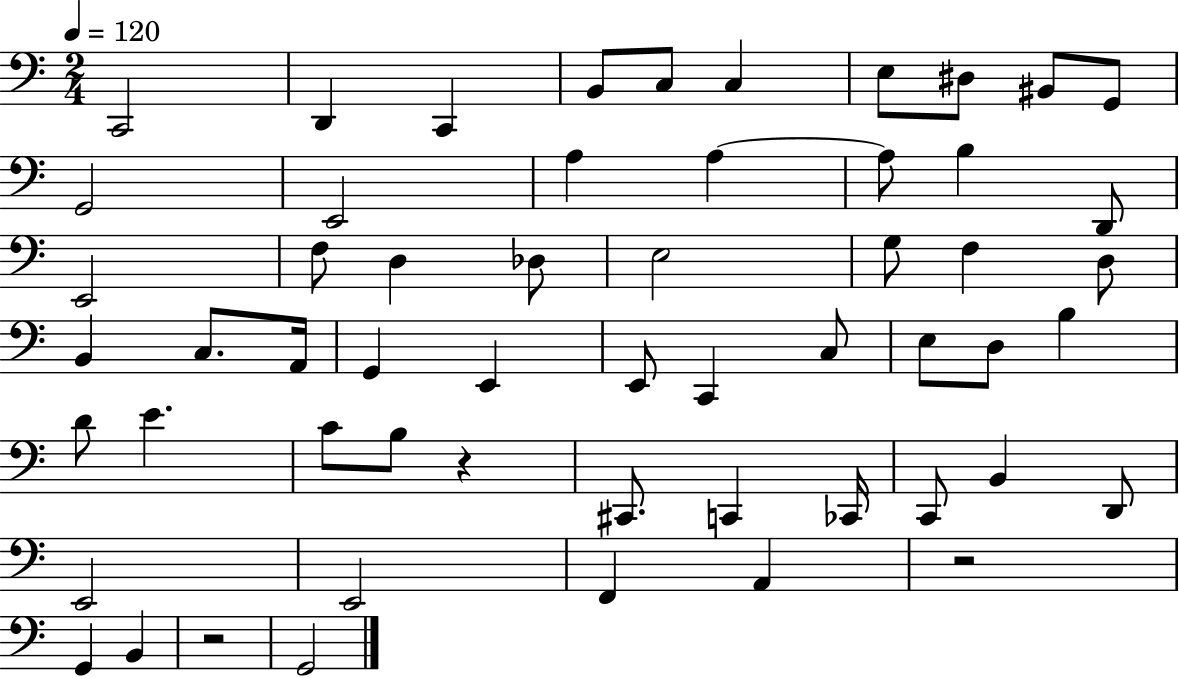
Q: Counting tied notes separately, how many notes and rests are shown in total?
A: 56